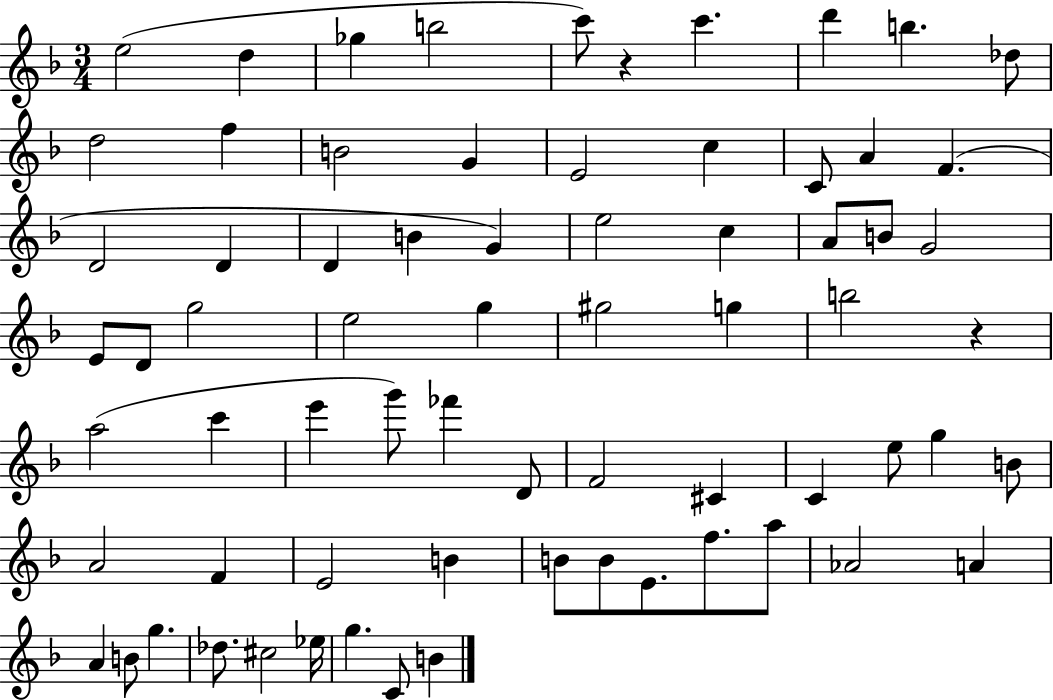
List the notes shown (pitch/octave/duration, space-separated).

E5/h D5/q Gb5/q B5/h C6/e R/q C6/q. D6/q B5/q. Db5/e D5/h F5/q B4/h G4/q E4/h C5/q C4/e A4/q F4/q. D4/h D4/q D4/q B4/q G4/q E5/h C5/q A4/e B4/e G4/h E4/e D4/e G5/h E5/h G5/q G#5/h G5/q B5/h R/q A5/h C6/q E6/q G6/e Fb6/q D4/e F4/h C#4/q C4/q E5/e G5/q B4/e A4/h F4/q E4/h B4/q B4/e B4/e E4/e. F5/e. A5/e Ab4/h A4/q A4/q B4/e G5/q. Db5/e. C#5/h Eb5/s G5/q. C4/e B4/q